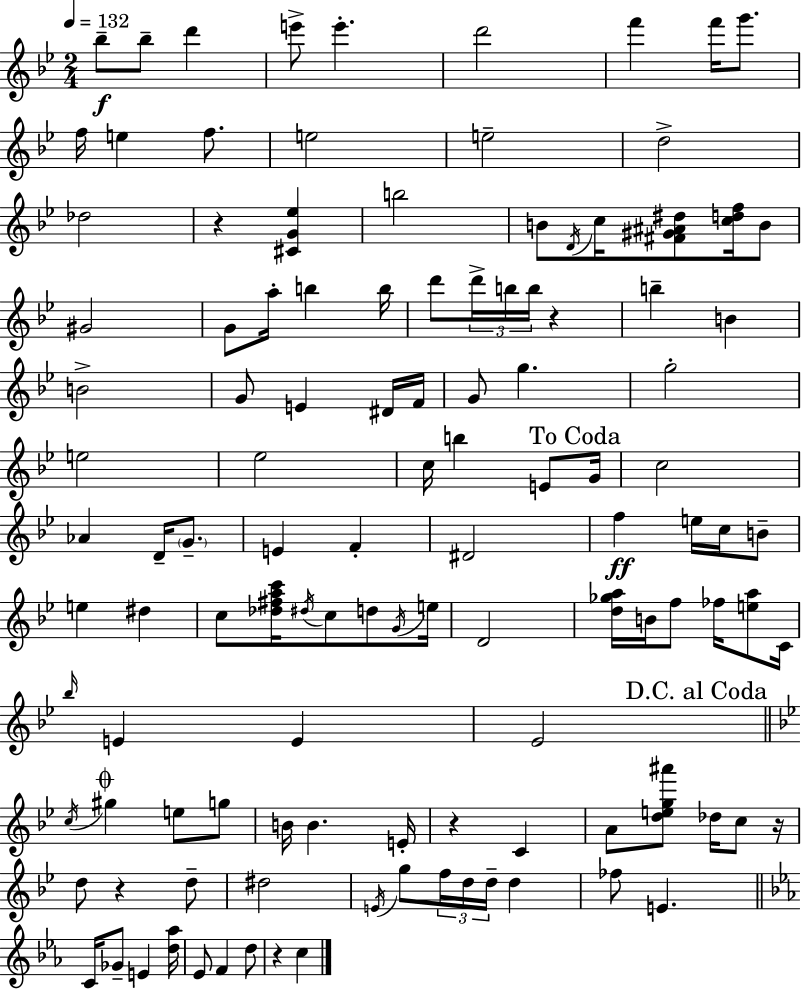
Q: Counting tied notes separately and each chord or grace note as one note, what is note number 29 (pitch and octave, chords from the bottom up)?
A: B5